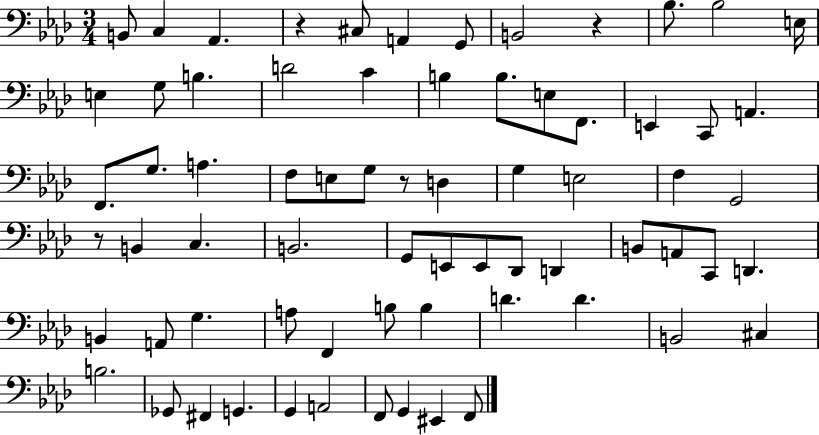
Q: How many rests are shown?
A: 4